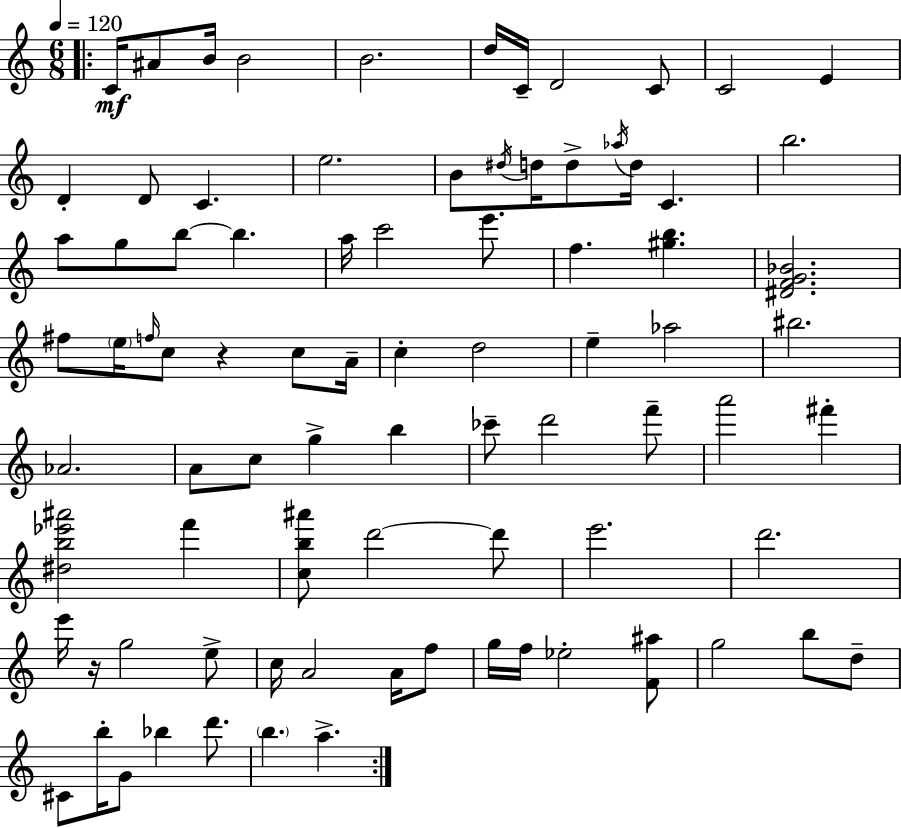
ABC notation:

X:1
T:
M:6/8
L:1/8
Q:1/4=120
K:C
|: !mf!C/2 ^A B/2 B4 | B6 | d/2 !tenuto!C/2 D4 C | C4 E2 |
.D2 D C3 | e6 | B {/^d/2} =d/2 !accent!=d {/_a/2} =d/2 C3 | b6 |
a g b- b3 | a/2 c'4 e'3/2 | f3 [^gb]3 | [^DFG_B]6 |
^f e/2 {=f/2} c z2 c !tenuto!A/2 | .c2 d4 | !tenuto!e2 _a4 | ^b6 |
_A6 | A c !accent!g2 b2 | !tenuto!_c' d'4 !tenuto!f' | a'4 .^f'2 |
[^db_e'^a']4 f'2 | [cb^a'] d'4- d' | e'6 | d'6 |
e'/2 z/2 g4 !accent!e | c/2 A4 A/2 f | g/2 f/2 ._e4 [F^a] | g4 b !tenuto!d |
^C .b/2 G _b2 d'3/2 | b3 !accent!a3 :|